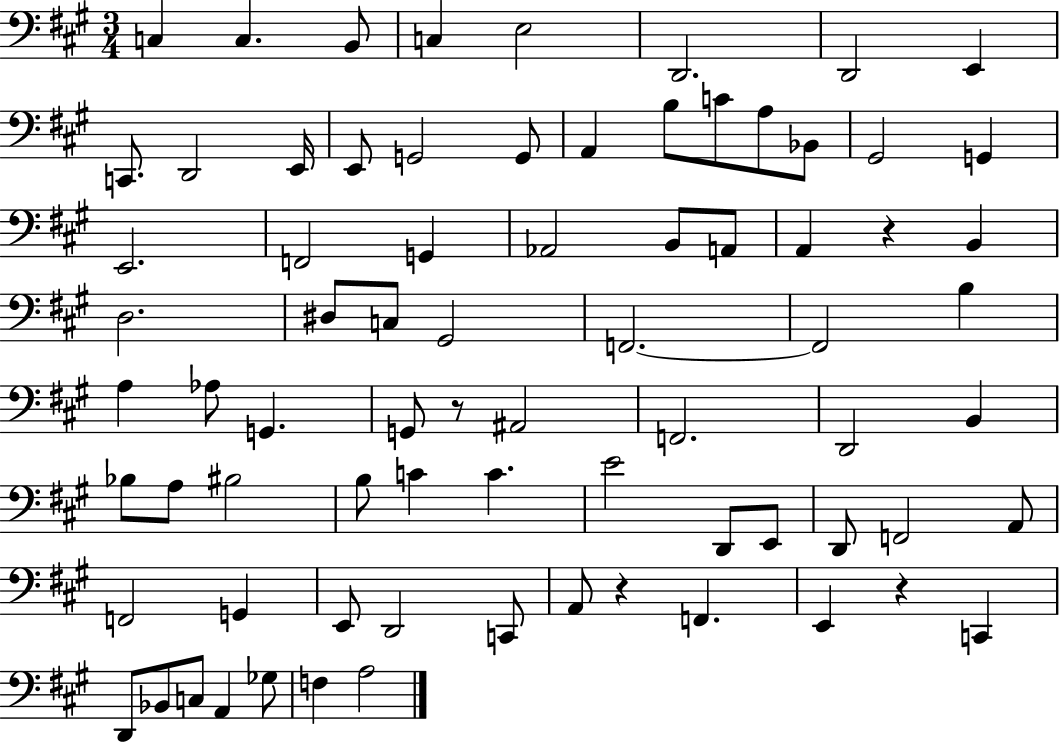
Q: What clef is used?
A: bass